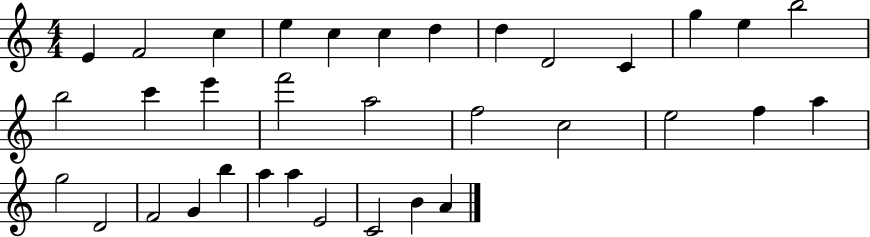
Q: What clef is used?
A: treble